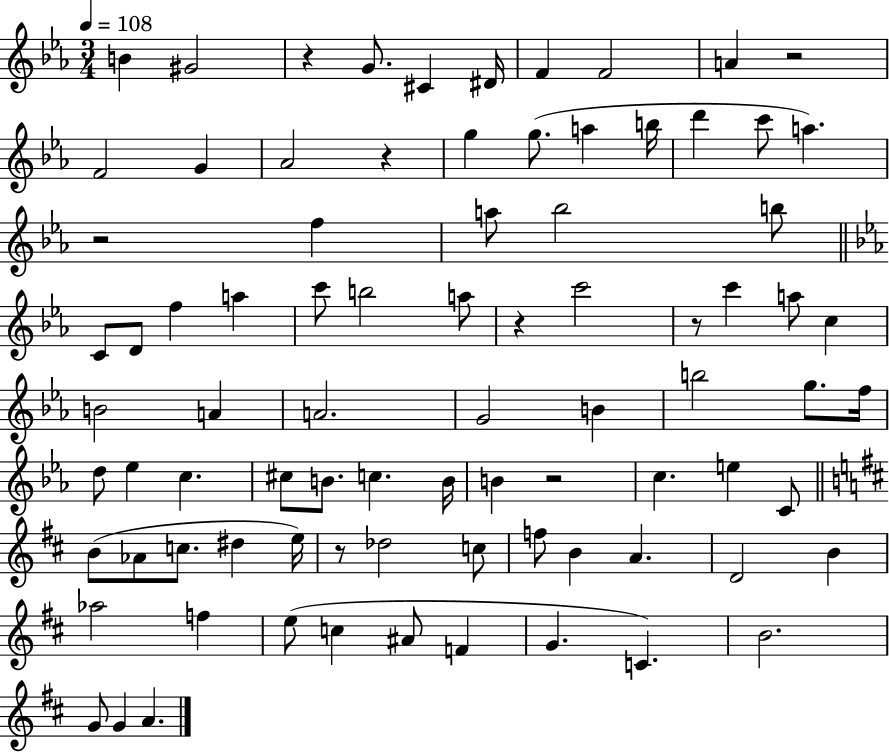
X:1
T:
M:3/4
L:1/8
Q:1/4=108
K:Eb
=B2 ^G4 | z2 G3/2 ^C2 ^D/2 | F2 F4 | =A2 z4 |
F4 G2 | A4 z2 | g2 (g3/2 =a2 =b/2 | d'2 c' =a3) |
z4 f2 | =a b4 =b ||
K:Eb
C D f2 =a2 | c' =b4 =a | z2 c'4 | z c'2 =a c2 |
=B4 =A2 | =A6 | G4 =B2 | =b4 g3/2 f/2 |
d e2 c3 | ^c =B3/2 =c3 =B/2 | =B2 z4 | c3 =e2 C ||
K:Bm
(B _A =c3/2 ^d2 e/2) | z _d4 =c | =f B2 A3 | D4 B2 |
_a4 =f2 | (e =c2 ^A =F2 | G3 =C3) | B6 |
G G2 A3 |]